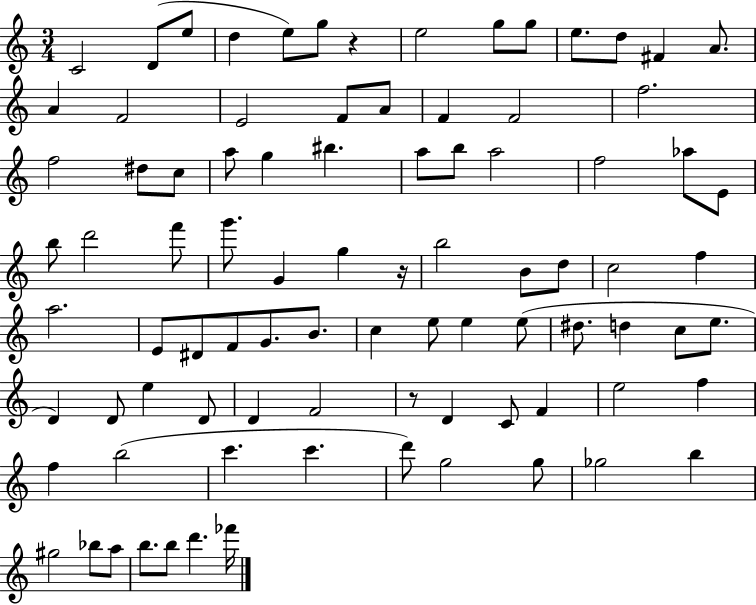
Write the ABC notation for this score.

X:1
T:
M:3/4
L:1/8
K:C
C4 (D e | d2 e) g z2 | e4 g g | e3/2 d ^F2 A3/2 |
A2 F4 | E4 F A | F2 F4 | f6 |
f4 ^d c | a g2 ^b3 | a b a4 | f4 _a E |
b d'4 f' | g'3/2 G2 g2 z/2 | b4 B d | c4 f2 |
a6 | E ^D F G3/2 B3/2 | c2 e e2 (e | ^d3/2 =d2 c e3/2 |
D2) D e2 D | D2 F4 | z D2 C F2 | e4 f2 |
f2 (b4 | c'3 c'3 | d') g4 g | _g4 b2 |
^g4 _b a | b3/2 b d'3 _f'/2 |]